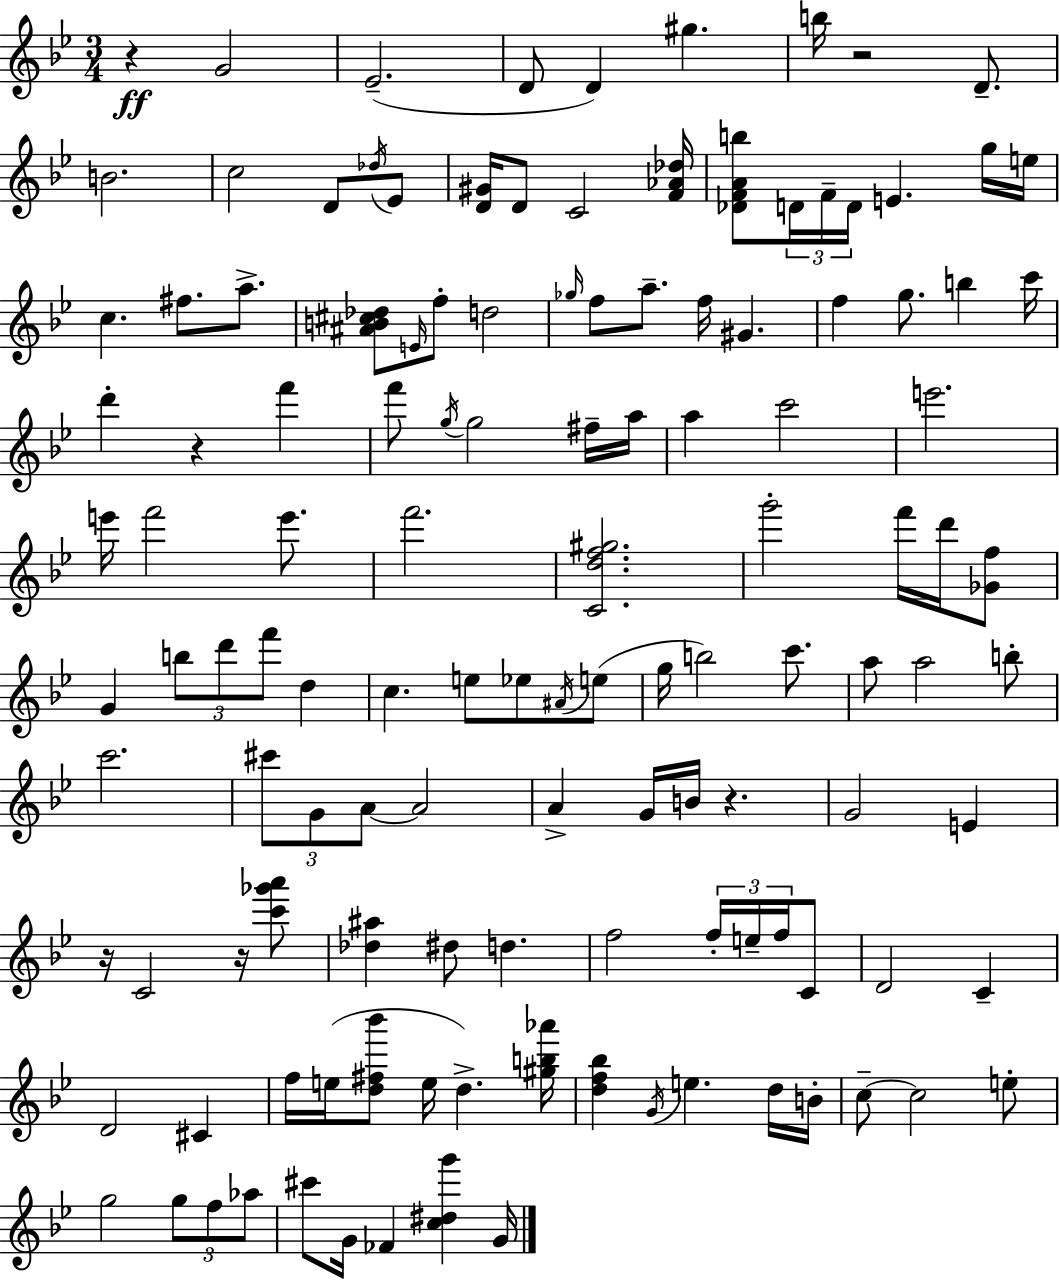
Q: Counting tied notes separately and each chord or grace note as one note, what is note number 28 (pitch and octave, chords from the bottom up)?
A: E4